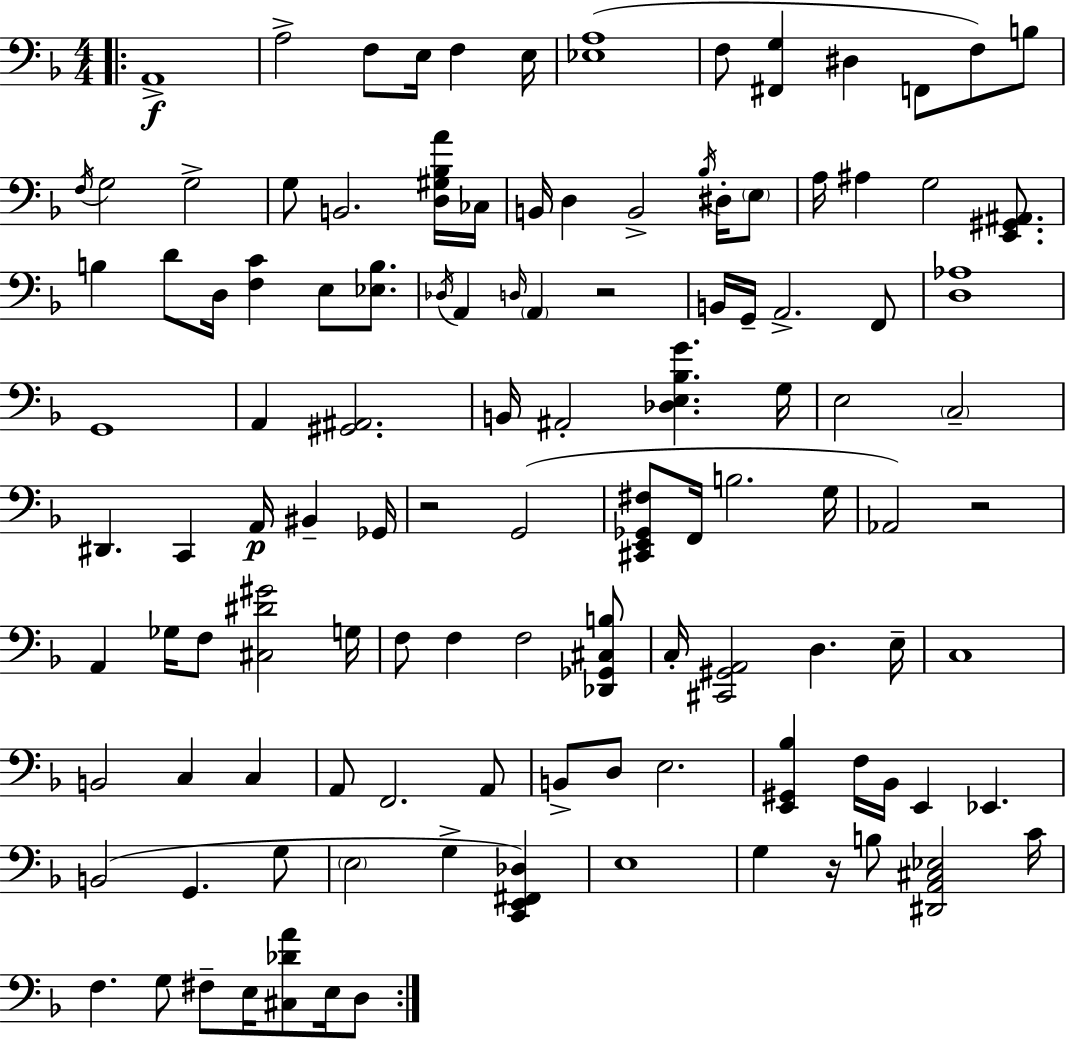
{
  \clef bass
  \numericTimeSignature
  \time 4/4
  \key d \minor
  \repeat volta 2 { \bar ".|:" a,1->\f | a2-> f8 e16 f4 e16 | <ees a>1( | f8 <fis, g>4 dis4 f,8 f8) b8 | \break \acciaccatura { f16 } g2 g2-> | g8 b,2. <d gis bes a'>16 ces16 | b,16 d4 b,2-> \acciaccatura { bes16 } dis16-. \parenthesize e8 | a16 ais4 g2 <e, gis, ais,>8. | \break b4 d'8 d16 <f c'>4 e8 <ees b>8. | \acciaccatura { des16 } a,4 \grace { d16 } \parenthesize a,4 r2 | b,16 g,16-- a,2.-> f,8 | <d aes>1 | \break g,1 | a,4 <gis, ais,>2. | b,16 ais,2-. <des e bes g'>4. g16 | e2 \parenthesize c2-- | \break dis,4. c,4 a,16\p bis,4-- ges,16 | r2 g,2( | <cis, e, ges, fis>8 f,16 b2. g16 | aes,2) r2 | \break a,4 ges16 f8 <cis dis' gis'>2 g16 | f8 f4 f2 <des, ges, cis b>8 | c16-. <cis, gis, a,>2 d4. e16-- | c1 | \break b,2 c4 c4 | a,8 f,2. a,8 | b,8-> d8 e2. | <e, gis, bes>4 f16 bes,16 e,4 ees,4. | \break b,2( g,4. g8 | \parenthesize e2 g4-> <c, e, fis, des>4) | e1 | g4 r16 b8 <dis, a, cis ees>2 c'16 | \break f4. g8 fis8-- e16 <cis des' a'>8 e16 d8 | }
}